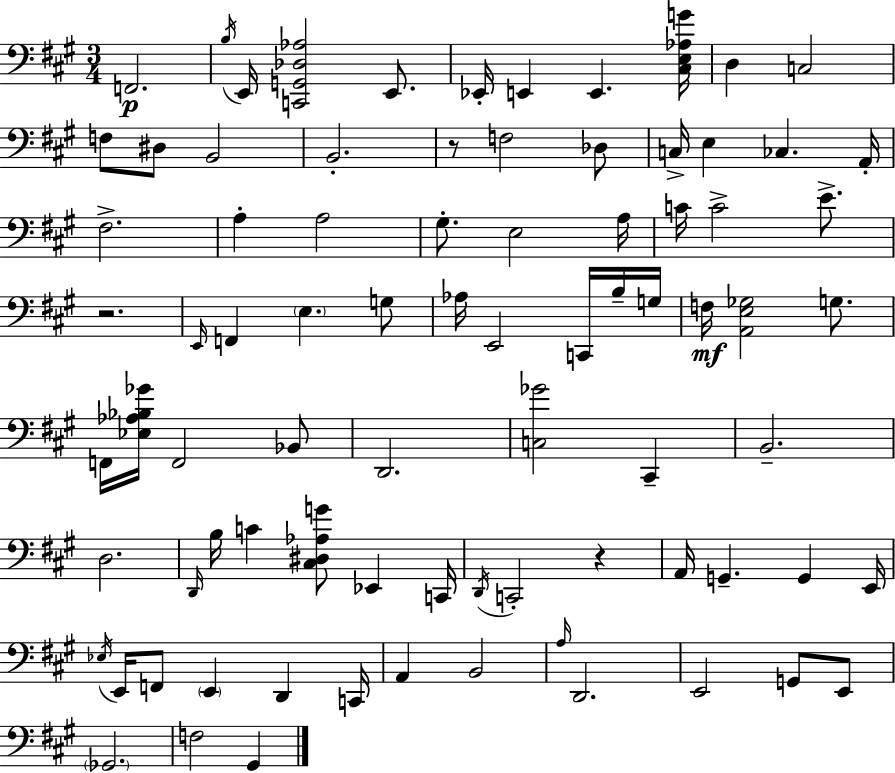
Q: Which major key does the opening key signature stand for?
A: A major